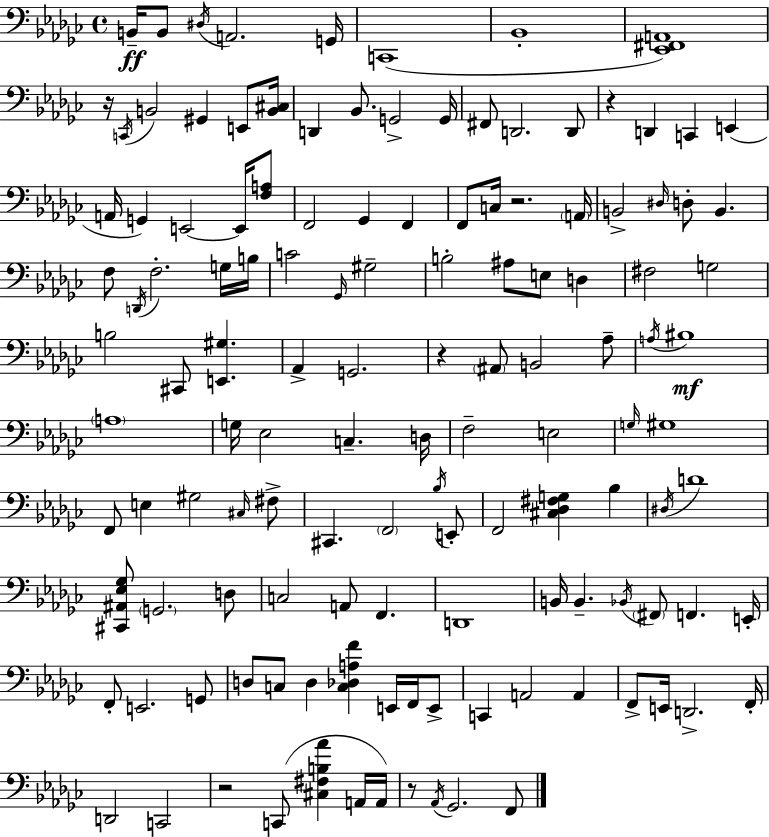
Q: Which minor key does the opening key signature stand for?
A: Eb minor